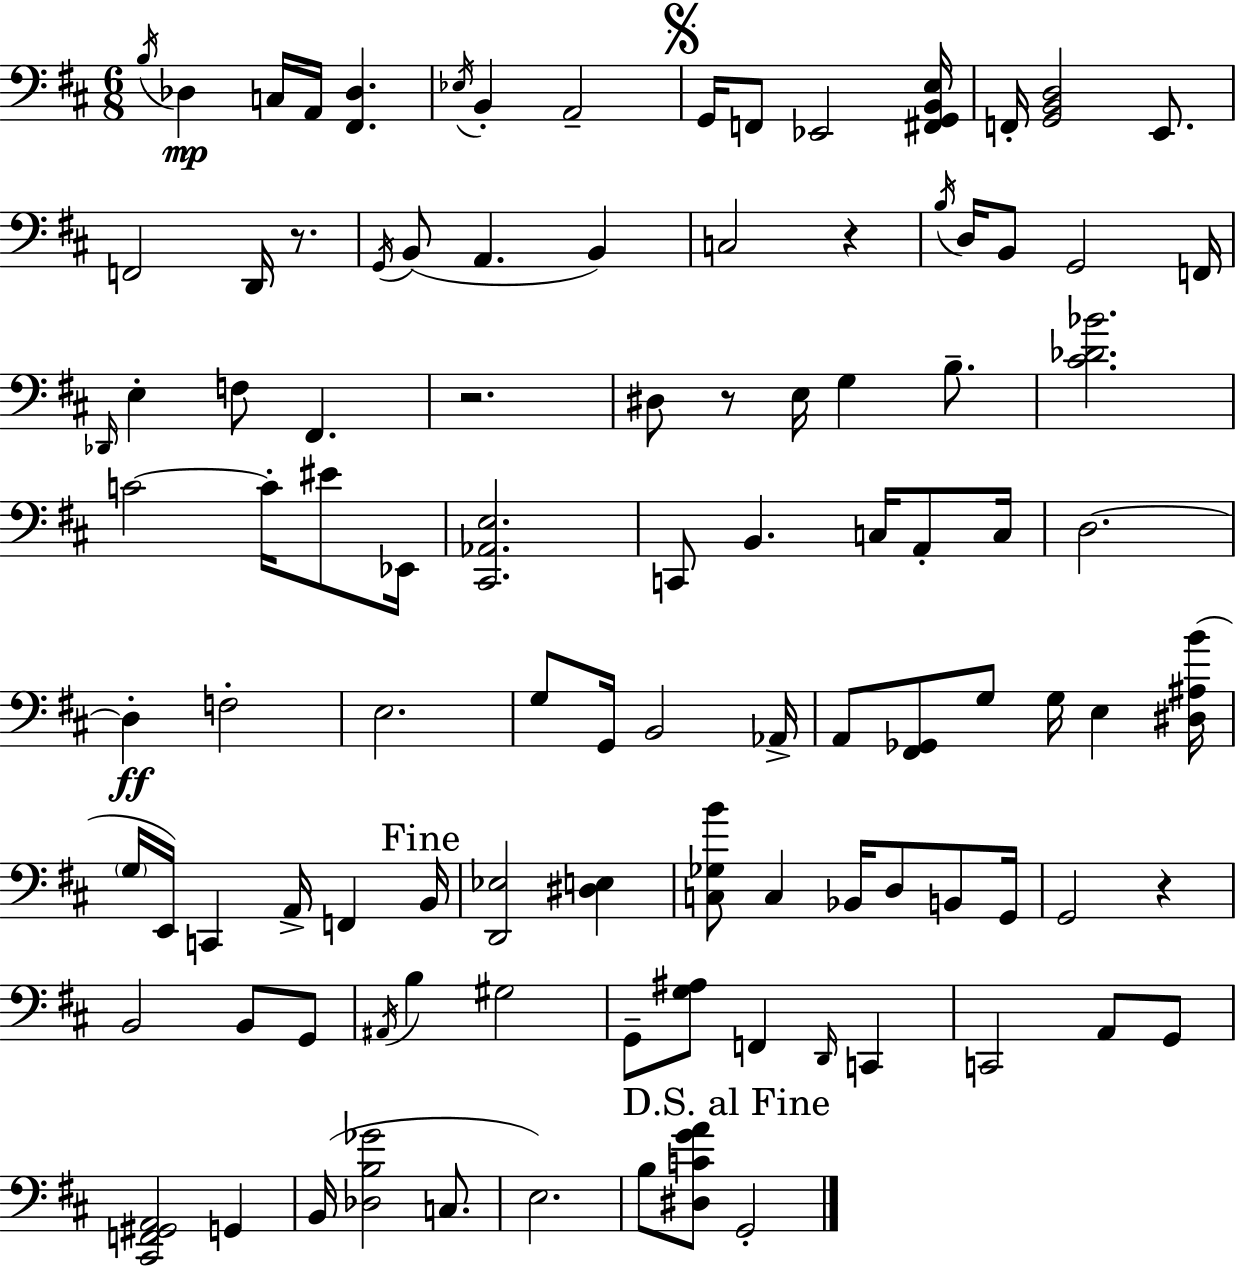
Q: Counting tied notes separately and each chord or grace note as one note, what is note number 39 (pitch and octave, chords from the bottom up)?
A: E#4